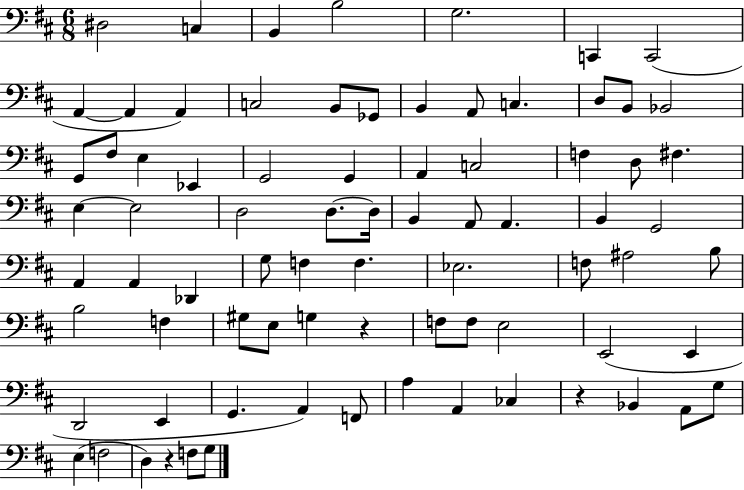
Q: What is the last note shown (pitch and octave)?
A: G3